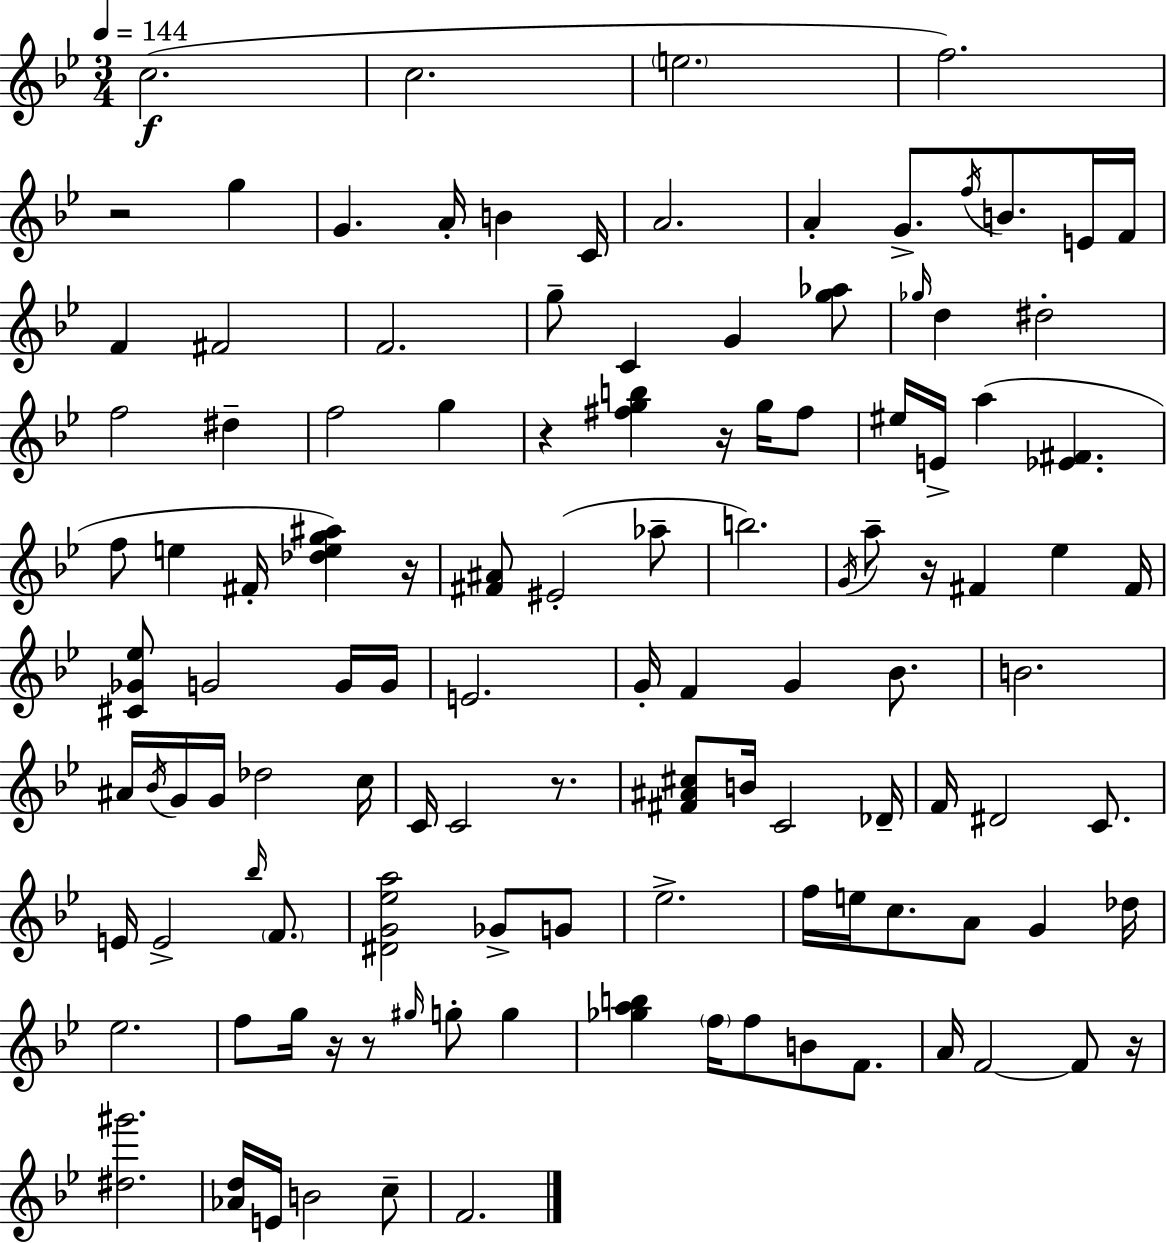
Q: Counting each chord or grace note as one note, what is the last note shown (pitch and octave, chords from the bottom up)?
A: F4